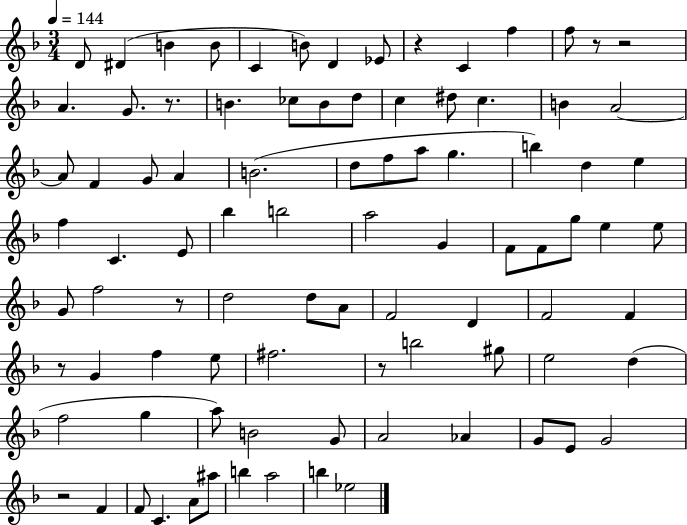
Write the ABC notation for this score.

X:1
T:
M:3/4
L:1/8
Q:1/4=144
K:F
D (^D2 =B2 =B | C2 =B) D2 _E | z2 C2 f2 | f z z4 |
A3 G3/2 z3/2 | =B3 _c =B d | c2 ^d c3 | =B2 A4- |
A F2 G A2 | (=B6 | d f a g3 | =b2) d2 e2 |
f2 C3 E | b2 =b4 | a4 G2 | F F g e2 e |
G f4 z | d4 d A | F4 D2 | F4 F2 |
z G2 f2 e | ^f6 | z =b4 ^g | e4 (d2 |
f4 g2 | a) =B4 G | A4 _A2 | G E G4 |
z4 F2 | F C3 A ^a | =b2 a4 | =b2 _e4 |]